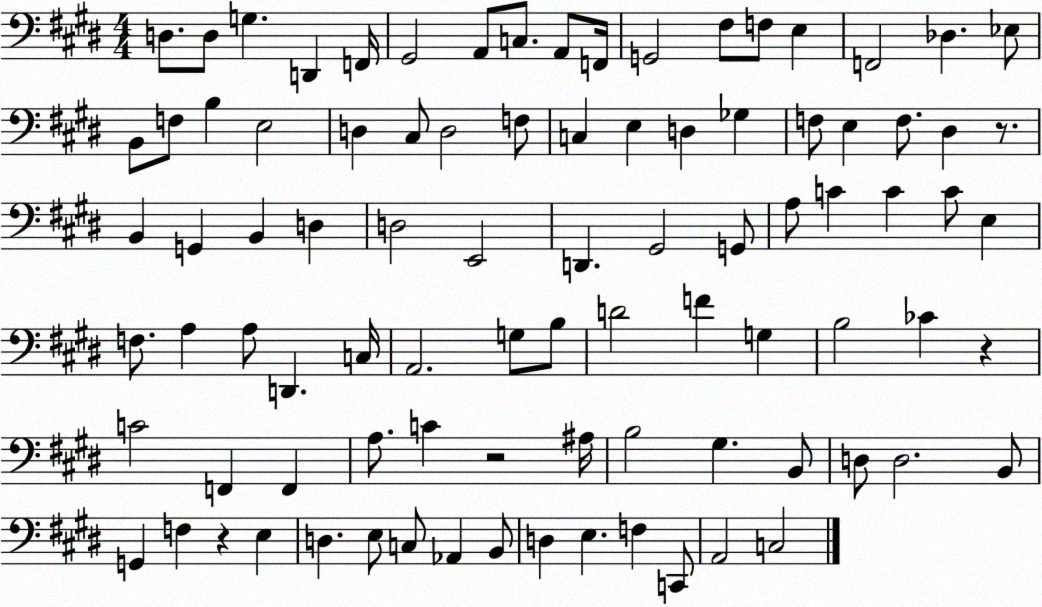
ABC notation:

X:1
T:
M:4/4
L:1/8
K:E clef=bass
=D,3/2 =D, =G,3 =D,,2 =F,,/2 | G,,4 A,, =C,3/2 A,, =F,,/2 | =G,,4 F, =F, E,2 | =F,,4 _D,3 _E, |
B,, =F, B,2 E,4 | =D,2 C, =D,4 =F, | =C,2 E,2 =D,2 _G,2 | =F, E,2 =F,3/2 D,2 z3/2 |
B,,2 =G,,2 B,,2 =D,2 | =D,4 E,,4 | =D,,3 G,,4 =G,, | A, =C2 =C2 =C E,2 |
=F,3/2 A,2 A, =D,,3 =C,/2 | A,,6 =G, B, | =D4 =F2 =G,2 | B,4 _C2 z2 |
=C4 =F,,2 =F,,2 | A,3/2 =C2 z4 ^A,/2 | B,4 G,3 B,, | =D, =D,6 B,, |
=G,,2 =F,2 z2 E,2 | =D,3 E, =C, _A,,2 B,, | =D,2 E,3 =F,2 =C,, | A,,4 =C,4 |]